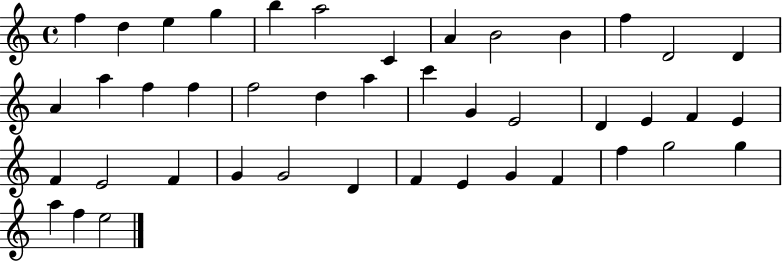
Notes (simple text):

F5/q D5/q E5/q G5/q B5/q A5/h C4/q A4/q B4/h B4/q F5/q D4/h D4/q A4/q A5/q F5/q F5/q F5/h D5/q A5/q C6/q G4/q E4/h D4/q E4/q F4/q E4/q F4/q E4/h F4/q G4/q G4/h D4/q F4/q E4/q G4/q F4/q F5/q G5/h G5/q A5/q F5/q E5/h